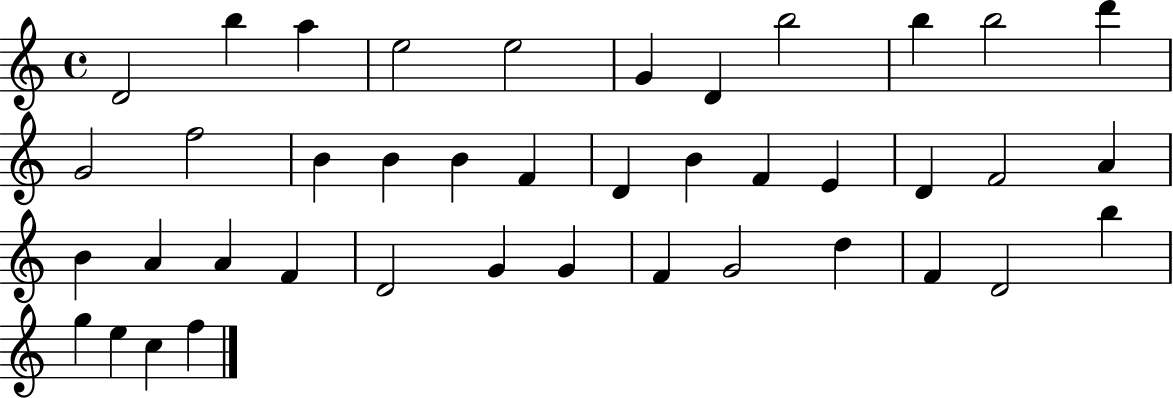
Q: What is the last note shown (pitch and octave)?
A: F5